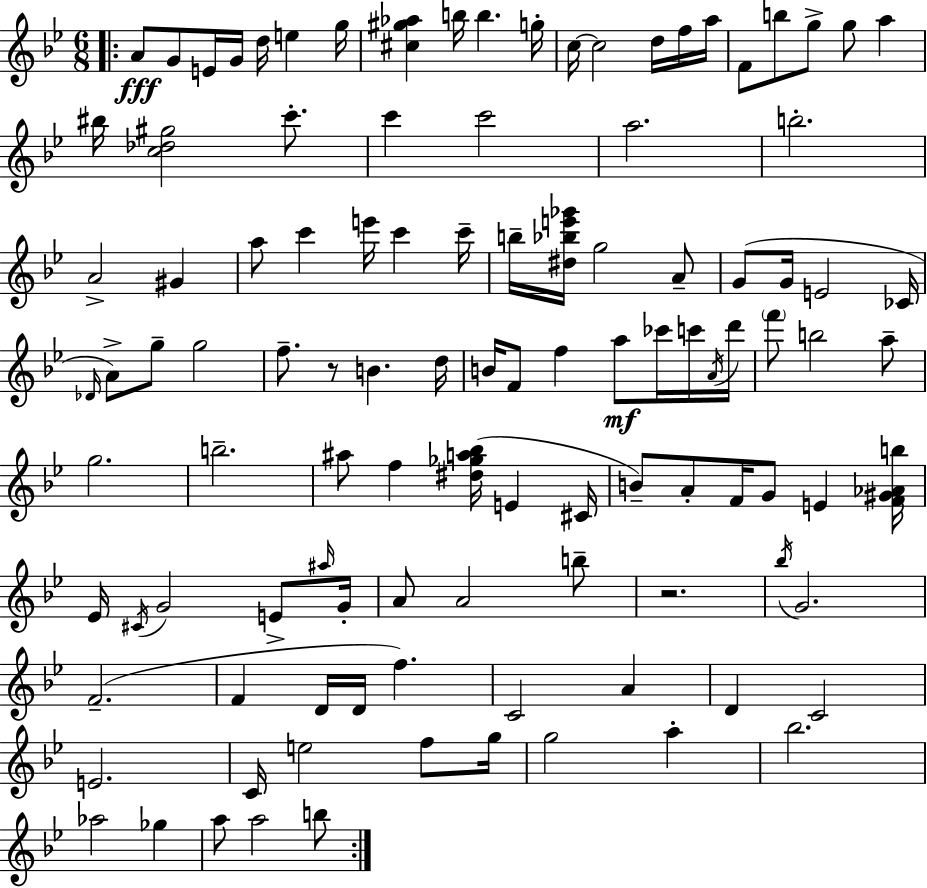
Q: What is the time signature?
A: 6/8